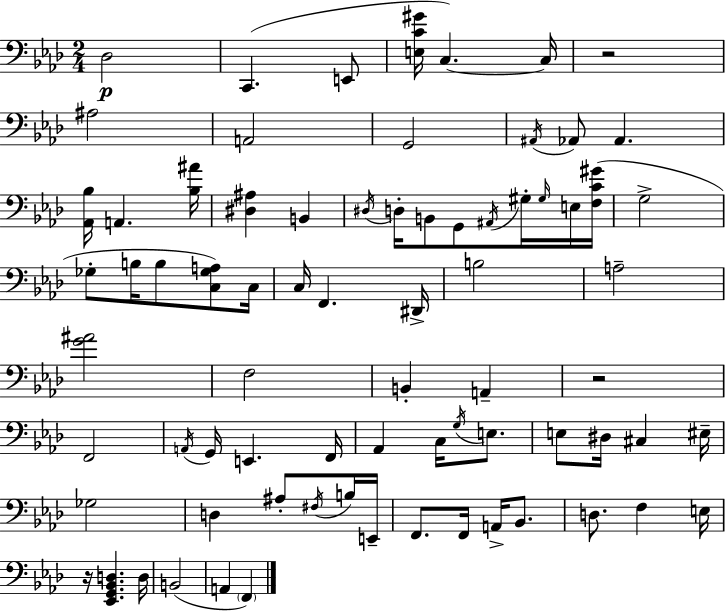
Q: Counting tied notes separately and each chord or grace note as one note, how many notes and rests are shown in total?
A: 75